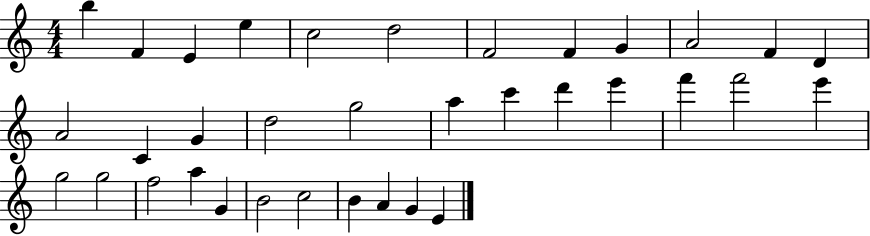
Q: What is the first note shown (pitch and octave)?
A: B5